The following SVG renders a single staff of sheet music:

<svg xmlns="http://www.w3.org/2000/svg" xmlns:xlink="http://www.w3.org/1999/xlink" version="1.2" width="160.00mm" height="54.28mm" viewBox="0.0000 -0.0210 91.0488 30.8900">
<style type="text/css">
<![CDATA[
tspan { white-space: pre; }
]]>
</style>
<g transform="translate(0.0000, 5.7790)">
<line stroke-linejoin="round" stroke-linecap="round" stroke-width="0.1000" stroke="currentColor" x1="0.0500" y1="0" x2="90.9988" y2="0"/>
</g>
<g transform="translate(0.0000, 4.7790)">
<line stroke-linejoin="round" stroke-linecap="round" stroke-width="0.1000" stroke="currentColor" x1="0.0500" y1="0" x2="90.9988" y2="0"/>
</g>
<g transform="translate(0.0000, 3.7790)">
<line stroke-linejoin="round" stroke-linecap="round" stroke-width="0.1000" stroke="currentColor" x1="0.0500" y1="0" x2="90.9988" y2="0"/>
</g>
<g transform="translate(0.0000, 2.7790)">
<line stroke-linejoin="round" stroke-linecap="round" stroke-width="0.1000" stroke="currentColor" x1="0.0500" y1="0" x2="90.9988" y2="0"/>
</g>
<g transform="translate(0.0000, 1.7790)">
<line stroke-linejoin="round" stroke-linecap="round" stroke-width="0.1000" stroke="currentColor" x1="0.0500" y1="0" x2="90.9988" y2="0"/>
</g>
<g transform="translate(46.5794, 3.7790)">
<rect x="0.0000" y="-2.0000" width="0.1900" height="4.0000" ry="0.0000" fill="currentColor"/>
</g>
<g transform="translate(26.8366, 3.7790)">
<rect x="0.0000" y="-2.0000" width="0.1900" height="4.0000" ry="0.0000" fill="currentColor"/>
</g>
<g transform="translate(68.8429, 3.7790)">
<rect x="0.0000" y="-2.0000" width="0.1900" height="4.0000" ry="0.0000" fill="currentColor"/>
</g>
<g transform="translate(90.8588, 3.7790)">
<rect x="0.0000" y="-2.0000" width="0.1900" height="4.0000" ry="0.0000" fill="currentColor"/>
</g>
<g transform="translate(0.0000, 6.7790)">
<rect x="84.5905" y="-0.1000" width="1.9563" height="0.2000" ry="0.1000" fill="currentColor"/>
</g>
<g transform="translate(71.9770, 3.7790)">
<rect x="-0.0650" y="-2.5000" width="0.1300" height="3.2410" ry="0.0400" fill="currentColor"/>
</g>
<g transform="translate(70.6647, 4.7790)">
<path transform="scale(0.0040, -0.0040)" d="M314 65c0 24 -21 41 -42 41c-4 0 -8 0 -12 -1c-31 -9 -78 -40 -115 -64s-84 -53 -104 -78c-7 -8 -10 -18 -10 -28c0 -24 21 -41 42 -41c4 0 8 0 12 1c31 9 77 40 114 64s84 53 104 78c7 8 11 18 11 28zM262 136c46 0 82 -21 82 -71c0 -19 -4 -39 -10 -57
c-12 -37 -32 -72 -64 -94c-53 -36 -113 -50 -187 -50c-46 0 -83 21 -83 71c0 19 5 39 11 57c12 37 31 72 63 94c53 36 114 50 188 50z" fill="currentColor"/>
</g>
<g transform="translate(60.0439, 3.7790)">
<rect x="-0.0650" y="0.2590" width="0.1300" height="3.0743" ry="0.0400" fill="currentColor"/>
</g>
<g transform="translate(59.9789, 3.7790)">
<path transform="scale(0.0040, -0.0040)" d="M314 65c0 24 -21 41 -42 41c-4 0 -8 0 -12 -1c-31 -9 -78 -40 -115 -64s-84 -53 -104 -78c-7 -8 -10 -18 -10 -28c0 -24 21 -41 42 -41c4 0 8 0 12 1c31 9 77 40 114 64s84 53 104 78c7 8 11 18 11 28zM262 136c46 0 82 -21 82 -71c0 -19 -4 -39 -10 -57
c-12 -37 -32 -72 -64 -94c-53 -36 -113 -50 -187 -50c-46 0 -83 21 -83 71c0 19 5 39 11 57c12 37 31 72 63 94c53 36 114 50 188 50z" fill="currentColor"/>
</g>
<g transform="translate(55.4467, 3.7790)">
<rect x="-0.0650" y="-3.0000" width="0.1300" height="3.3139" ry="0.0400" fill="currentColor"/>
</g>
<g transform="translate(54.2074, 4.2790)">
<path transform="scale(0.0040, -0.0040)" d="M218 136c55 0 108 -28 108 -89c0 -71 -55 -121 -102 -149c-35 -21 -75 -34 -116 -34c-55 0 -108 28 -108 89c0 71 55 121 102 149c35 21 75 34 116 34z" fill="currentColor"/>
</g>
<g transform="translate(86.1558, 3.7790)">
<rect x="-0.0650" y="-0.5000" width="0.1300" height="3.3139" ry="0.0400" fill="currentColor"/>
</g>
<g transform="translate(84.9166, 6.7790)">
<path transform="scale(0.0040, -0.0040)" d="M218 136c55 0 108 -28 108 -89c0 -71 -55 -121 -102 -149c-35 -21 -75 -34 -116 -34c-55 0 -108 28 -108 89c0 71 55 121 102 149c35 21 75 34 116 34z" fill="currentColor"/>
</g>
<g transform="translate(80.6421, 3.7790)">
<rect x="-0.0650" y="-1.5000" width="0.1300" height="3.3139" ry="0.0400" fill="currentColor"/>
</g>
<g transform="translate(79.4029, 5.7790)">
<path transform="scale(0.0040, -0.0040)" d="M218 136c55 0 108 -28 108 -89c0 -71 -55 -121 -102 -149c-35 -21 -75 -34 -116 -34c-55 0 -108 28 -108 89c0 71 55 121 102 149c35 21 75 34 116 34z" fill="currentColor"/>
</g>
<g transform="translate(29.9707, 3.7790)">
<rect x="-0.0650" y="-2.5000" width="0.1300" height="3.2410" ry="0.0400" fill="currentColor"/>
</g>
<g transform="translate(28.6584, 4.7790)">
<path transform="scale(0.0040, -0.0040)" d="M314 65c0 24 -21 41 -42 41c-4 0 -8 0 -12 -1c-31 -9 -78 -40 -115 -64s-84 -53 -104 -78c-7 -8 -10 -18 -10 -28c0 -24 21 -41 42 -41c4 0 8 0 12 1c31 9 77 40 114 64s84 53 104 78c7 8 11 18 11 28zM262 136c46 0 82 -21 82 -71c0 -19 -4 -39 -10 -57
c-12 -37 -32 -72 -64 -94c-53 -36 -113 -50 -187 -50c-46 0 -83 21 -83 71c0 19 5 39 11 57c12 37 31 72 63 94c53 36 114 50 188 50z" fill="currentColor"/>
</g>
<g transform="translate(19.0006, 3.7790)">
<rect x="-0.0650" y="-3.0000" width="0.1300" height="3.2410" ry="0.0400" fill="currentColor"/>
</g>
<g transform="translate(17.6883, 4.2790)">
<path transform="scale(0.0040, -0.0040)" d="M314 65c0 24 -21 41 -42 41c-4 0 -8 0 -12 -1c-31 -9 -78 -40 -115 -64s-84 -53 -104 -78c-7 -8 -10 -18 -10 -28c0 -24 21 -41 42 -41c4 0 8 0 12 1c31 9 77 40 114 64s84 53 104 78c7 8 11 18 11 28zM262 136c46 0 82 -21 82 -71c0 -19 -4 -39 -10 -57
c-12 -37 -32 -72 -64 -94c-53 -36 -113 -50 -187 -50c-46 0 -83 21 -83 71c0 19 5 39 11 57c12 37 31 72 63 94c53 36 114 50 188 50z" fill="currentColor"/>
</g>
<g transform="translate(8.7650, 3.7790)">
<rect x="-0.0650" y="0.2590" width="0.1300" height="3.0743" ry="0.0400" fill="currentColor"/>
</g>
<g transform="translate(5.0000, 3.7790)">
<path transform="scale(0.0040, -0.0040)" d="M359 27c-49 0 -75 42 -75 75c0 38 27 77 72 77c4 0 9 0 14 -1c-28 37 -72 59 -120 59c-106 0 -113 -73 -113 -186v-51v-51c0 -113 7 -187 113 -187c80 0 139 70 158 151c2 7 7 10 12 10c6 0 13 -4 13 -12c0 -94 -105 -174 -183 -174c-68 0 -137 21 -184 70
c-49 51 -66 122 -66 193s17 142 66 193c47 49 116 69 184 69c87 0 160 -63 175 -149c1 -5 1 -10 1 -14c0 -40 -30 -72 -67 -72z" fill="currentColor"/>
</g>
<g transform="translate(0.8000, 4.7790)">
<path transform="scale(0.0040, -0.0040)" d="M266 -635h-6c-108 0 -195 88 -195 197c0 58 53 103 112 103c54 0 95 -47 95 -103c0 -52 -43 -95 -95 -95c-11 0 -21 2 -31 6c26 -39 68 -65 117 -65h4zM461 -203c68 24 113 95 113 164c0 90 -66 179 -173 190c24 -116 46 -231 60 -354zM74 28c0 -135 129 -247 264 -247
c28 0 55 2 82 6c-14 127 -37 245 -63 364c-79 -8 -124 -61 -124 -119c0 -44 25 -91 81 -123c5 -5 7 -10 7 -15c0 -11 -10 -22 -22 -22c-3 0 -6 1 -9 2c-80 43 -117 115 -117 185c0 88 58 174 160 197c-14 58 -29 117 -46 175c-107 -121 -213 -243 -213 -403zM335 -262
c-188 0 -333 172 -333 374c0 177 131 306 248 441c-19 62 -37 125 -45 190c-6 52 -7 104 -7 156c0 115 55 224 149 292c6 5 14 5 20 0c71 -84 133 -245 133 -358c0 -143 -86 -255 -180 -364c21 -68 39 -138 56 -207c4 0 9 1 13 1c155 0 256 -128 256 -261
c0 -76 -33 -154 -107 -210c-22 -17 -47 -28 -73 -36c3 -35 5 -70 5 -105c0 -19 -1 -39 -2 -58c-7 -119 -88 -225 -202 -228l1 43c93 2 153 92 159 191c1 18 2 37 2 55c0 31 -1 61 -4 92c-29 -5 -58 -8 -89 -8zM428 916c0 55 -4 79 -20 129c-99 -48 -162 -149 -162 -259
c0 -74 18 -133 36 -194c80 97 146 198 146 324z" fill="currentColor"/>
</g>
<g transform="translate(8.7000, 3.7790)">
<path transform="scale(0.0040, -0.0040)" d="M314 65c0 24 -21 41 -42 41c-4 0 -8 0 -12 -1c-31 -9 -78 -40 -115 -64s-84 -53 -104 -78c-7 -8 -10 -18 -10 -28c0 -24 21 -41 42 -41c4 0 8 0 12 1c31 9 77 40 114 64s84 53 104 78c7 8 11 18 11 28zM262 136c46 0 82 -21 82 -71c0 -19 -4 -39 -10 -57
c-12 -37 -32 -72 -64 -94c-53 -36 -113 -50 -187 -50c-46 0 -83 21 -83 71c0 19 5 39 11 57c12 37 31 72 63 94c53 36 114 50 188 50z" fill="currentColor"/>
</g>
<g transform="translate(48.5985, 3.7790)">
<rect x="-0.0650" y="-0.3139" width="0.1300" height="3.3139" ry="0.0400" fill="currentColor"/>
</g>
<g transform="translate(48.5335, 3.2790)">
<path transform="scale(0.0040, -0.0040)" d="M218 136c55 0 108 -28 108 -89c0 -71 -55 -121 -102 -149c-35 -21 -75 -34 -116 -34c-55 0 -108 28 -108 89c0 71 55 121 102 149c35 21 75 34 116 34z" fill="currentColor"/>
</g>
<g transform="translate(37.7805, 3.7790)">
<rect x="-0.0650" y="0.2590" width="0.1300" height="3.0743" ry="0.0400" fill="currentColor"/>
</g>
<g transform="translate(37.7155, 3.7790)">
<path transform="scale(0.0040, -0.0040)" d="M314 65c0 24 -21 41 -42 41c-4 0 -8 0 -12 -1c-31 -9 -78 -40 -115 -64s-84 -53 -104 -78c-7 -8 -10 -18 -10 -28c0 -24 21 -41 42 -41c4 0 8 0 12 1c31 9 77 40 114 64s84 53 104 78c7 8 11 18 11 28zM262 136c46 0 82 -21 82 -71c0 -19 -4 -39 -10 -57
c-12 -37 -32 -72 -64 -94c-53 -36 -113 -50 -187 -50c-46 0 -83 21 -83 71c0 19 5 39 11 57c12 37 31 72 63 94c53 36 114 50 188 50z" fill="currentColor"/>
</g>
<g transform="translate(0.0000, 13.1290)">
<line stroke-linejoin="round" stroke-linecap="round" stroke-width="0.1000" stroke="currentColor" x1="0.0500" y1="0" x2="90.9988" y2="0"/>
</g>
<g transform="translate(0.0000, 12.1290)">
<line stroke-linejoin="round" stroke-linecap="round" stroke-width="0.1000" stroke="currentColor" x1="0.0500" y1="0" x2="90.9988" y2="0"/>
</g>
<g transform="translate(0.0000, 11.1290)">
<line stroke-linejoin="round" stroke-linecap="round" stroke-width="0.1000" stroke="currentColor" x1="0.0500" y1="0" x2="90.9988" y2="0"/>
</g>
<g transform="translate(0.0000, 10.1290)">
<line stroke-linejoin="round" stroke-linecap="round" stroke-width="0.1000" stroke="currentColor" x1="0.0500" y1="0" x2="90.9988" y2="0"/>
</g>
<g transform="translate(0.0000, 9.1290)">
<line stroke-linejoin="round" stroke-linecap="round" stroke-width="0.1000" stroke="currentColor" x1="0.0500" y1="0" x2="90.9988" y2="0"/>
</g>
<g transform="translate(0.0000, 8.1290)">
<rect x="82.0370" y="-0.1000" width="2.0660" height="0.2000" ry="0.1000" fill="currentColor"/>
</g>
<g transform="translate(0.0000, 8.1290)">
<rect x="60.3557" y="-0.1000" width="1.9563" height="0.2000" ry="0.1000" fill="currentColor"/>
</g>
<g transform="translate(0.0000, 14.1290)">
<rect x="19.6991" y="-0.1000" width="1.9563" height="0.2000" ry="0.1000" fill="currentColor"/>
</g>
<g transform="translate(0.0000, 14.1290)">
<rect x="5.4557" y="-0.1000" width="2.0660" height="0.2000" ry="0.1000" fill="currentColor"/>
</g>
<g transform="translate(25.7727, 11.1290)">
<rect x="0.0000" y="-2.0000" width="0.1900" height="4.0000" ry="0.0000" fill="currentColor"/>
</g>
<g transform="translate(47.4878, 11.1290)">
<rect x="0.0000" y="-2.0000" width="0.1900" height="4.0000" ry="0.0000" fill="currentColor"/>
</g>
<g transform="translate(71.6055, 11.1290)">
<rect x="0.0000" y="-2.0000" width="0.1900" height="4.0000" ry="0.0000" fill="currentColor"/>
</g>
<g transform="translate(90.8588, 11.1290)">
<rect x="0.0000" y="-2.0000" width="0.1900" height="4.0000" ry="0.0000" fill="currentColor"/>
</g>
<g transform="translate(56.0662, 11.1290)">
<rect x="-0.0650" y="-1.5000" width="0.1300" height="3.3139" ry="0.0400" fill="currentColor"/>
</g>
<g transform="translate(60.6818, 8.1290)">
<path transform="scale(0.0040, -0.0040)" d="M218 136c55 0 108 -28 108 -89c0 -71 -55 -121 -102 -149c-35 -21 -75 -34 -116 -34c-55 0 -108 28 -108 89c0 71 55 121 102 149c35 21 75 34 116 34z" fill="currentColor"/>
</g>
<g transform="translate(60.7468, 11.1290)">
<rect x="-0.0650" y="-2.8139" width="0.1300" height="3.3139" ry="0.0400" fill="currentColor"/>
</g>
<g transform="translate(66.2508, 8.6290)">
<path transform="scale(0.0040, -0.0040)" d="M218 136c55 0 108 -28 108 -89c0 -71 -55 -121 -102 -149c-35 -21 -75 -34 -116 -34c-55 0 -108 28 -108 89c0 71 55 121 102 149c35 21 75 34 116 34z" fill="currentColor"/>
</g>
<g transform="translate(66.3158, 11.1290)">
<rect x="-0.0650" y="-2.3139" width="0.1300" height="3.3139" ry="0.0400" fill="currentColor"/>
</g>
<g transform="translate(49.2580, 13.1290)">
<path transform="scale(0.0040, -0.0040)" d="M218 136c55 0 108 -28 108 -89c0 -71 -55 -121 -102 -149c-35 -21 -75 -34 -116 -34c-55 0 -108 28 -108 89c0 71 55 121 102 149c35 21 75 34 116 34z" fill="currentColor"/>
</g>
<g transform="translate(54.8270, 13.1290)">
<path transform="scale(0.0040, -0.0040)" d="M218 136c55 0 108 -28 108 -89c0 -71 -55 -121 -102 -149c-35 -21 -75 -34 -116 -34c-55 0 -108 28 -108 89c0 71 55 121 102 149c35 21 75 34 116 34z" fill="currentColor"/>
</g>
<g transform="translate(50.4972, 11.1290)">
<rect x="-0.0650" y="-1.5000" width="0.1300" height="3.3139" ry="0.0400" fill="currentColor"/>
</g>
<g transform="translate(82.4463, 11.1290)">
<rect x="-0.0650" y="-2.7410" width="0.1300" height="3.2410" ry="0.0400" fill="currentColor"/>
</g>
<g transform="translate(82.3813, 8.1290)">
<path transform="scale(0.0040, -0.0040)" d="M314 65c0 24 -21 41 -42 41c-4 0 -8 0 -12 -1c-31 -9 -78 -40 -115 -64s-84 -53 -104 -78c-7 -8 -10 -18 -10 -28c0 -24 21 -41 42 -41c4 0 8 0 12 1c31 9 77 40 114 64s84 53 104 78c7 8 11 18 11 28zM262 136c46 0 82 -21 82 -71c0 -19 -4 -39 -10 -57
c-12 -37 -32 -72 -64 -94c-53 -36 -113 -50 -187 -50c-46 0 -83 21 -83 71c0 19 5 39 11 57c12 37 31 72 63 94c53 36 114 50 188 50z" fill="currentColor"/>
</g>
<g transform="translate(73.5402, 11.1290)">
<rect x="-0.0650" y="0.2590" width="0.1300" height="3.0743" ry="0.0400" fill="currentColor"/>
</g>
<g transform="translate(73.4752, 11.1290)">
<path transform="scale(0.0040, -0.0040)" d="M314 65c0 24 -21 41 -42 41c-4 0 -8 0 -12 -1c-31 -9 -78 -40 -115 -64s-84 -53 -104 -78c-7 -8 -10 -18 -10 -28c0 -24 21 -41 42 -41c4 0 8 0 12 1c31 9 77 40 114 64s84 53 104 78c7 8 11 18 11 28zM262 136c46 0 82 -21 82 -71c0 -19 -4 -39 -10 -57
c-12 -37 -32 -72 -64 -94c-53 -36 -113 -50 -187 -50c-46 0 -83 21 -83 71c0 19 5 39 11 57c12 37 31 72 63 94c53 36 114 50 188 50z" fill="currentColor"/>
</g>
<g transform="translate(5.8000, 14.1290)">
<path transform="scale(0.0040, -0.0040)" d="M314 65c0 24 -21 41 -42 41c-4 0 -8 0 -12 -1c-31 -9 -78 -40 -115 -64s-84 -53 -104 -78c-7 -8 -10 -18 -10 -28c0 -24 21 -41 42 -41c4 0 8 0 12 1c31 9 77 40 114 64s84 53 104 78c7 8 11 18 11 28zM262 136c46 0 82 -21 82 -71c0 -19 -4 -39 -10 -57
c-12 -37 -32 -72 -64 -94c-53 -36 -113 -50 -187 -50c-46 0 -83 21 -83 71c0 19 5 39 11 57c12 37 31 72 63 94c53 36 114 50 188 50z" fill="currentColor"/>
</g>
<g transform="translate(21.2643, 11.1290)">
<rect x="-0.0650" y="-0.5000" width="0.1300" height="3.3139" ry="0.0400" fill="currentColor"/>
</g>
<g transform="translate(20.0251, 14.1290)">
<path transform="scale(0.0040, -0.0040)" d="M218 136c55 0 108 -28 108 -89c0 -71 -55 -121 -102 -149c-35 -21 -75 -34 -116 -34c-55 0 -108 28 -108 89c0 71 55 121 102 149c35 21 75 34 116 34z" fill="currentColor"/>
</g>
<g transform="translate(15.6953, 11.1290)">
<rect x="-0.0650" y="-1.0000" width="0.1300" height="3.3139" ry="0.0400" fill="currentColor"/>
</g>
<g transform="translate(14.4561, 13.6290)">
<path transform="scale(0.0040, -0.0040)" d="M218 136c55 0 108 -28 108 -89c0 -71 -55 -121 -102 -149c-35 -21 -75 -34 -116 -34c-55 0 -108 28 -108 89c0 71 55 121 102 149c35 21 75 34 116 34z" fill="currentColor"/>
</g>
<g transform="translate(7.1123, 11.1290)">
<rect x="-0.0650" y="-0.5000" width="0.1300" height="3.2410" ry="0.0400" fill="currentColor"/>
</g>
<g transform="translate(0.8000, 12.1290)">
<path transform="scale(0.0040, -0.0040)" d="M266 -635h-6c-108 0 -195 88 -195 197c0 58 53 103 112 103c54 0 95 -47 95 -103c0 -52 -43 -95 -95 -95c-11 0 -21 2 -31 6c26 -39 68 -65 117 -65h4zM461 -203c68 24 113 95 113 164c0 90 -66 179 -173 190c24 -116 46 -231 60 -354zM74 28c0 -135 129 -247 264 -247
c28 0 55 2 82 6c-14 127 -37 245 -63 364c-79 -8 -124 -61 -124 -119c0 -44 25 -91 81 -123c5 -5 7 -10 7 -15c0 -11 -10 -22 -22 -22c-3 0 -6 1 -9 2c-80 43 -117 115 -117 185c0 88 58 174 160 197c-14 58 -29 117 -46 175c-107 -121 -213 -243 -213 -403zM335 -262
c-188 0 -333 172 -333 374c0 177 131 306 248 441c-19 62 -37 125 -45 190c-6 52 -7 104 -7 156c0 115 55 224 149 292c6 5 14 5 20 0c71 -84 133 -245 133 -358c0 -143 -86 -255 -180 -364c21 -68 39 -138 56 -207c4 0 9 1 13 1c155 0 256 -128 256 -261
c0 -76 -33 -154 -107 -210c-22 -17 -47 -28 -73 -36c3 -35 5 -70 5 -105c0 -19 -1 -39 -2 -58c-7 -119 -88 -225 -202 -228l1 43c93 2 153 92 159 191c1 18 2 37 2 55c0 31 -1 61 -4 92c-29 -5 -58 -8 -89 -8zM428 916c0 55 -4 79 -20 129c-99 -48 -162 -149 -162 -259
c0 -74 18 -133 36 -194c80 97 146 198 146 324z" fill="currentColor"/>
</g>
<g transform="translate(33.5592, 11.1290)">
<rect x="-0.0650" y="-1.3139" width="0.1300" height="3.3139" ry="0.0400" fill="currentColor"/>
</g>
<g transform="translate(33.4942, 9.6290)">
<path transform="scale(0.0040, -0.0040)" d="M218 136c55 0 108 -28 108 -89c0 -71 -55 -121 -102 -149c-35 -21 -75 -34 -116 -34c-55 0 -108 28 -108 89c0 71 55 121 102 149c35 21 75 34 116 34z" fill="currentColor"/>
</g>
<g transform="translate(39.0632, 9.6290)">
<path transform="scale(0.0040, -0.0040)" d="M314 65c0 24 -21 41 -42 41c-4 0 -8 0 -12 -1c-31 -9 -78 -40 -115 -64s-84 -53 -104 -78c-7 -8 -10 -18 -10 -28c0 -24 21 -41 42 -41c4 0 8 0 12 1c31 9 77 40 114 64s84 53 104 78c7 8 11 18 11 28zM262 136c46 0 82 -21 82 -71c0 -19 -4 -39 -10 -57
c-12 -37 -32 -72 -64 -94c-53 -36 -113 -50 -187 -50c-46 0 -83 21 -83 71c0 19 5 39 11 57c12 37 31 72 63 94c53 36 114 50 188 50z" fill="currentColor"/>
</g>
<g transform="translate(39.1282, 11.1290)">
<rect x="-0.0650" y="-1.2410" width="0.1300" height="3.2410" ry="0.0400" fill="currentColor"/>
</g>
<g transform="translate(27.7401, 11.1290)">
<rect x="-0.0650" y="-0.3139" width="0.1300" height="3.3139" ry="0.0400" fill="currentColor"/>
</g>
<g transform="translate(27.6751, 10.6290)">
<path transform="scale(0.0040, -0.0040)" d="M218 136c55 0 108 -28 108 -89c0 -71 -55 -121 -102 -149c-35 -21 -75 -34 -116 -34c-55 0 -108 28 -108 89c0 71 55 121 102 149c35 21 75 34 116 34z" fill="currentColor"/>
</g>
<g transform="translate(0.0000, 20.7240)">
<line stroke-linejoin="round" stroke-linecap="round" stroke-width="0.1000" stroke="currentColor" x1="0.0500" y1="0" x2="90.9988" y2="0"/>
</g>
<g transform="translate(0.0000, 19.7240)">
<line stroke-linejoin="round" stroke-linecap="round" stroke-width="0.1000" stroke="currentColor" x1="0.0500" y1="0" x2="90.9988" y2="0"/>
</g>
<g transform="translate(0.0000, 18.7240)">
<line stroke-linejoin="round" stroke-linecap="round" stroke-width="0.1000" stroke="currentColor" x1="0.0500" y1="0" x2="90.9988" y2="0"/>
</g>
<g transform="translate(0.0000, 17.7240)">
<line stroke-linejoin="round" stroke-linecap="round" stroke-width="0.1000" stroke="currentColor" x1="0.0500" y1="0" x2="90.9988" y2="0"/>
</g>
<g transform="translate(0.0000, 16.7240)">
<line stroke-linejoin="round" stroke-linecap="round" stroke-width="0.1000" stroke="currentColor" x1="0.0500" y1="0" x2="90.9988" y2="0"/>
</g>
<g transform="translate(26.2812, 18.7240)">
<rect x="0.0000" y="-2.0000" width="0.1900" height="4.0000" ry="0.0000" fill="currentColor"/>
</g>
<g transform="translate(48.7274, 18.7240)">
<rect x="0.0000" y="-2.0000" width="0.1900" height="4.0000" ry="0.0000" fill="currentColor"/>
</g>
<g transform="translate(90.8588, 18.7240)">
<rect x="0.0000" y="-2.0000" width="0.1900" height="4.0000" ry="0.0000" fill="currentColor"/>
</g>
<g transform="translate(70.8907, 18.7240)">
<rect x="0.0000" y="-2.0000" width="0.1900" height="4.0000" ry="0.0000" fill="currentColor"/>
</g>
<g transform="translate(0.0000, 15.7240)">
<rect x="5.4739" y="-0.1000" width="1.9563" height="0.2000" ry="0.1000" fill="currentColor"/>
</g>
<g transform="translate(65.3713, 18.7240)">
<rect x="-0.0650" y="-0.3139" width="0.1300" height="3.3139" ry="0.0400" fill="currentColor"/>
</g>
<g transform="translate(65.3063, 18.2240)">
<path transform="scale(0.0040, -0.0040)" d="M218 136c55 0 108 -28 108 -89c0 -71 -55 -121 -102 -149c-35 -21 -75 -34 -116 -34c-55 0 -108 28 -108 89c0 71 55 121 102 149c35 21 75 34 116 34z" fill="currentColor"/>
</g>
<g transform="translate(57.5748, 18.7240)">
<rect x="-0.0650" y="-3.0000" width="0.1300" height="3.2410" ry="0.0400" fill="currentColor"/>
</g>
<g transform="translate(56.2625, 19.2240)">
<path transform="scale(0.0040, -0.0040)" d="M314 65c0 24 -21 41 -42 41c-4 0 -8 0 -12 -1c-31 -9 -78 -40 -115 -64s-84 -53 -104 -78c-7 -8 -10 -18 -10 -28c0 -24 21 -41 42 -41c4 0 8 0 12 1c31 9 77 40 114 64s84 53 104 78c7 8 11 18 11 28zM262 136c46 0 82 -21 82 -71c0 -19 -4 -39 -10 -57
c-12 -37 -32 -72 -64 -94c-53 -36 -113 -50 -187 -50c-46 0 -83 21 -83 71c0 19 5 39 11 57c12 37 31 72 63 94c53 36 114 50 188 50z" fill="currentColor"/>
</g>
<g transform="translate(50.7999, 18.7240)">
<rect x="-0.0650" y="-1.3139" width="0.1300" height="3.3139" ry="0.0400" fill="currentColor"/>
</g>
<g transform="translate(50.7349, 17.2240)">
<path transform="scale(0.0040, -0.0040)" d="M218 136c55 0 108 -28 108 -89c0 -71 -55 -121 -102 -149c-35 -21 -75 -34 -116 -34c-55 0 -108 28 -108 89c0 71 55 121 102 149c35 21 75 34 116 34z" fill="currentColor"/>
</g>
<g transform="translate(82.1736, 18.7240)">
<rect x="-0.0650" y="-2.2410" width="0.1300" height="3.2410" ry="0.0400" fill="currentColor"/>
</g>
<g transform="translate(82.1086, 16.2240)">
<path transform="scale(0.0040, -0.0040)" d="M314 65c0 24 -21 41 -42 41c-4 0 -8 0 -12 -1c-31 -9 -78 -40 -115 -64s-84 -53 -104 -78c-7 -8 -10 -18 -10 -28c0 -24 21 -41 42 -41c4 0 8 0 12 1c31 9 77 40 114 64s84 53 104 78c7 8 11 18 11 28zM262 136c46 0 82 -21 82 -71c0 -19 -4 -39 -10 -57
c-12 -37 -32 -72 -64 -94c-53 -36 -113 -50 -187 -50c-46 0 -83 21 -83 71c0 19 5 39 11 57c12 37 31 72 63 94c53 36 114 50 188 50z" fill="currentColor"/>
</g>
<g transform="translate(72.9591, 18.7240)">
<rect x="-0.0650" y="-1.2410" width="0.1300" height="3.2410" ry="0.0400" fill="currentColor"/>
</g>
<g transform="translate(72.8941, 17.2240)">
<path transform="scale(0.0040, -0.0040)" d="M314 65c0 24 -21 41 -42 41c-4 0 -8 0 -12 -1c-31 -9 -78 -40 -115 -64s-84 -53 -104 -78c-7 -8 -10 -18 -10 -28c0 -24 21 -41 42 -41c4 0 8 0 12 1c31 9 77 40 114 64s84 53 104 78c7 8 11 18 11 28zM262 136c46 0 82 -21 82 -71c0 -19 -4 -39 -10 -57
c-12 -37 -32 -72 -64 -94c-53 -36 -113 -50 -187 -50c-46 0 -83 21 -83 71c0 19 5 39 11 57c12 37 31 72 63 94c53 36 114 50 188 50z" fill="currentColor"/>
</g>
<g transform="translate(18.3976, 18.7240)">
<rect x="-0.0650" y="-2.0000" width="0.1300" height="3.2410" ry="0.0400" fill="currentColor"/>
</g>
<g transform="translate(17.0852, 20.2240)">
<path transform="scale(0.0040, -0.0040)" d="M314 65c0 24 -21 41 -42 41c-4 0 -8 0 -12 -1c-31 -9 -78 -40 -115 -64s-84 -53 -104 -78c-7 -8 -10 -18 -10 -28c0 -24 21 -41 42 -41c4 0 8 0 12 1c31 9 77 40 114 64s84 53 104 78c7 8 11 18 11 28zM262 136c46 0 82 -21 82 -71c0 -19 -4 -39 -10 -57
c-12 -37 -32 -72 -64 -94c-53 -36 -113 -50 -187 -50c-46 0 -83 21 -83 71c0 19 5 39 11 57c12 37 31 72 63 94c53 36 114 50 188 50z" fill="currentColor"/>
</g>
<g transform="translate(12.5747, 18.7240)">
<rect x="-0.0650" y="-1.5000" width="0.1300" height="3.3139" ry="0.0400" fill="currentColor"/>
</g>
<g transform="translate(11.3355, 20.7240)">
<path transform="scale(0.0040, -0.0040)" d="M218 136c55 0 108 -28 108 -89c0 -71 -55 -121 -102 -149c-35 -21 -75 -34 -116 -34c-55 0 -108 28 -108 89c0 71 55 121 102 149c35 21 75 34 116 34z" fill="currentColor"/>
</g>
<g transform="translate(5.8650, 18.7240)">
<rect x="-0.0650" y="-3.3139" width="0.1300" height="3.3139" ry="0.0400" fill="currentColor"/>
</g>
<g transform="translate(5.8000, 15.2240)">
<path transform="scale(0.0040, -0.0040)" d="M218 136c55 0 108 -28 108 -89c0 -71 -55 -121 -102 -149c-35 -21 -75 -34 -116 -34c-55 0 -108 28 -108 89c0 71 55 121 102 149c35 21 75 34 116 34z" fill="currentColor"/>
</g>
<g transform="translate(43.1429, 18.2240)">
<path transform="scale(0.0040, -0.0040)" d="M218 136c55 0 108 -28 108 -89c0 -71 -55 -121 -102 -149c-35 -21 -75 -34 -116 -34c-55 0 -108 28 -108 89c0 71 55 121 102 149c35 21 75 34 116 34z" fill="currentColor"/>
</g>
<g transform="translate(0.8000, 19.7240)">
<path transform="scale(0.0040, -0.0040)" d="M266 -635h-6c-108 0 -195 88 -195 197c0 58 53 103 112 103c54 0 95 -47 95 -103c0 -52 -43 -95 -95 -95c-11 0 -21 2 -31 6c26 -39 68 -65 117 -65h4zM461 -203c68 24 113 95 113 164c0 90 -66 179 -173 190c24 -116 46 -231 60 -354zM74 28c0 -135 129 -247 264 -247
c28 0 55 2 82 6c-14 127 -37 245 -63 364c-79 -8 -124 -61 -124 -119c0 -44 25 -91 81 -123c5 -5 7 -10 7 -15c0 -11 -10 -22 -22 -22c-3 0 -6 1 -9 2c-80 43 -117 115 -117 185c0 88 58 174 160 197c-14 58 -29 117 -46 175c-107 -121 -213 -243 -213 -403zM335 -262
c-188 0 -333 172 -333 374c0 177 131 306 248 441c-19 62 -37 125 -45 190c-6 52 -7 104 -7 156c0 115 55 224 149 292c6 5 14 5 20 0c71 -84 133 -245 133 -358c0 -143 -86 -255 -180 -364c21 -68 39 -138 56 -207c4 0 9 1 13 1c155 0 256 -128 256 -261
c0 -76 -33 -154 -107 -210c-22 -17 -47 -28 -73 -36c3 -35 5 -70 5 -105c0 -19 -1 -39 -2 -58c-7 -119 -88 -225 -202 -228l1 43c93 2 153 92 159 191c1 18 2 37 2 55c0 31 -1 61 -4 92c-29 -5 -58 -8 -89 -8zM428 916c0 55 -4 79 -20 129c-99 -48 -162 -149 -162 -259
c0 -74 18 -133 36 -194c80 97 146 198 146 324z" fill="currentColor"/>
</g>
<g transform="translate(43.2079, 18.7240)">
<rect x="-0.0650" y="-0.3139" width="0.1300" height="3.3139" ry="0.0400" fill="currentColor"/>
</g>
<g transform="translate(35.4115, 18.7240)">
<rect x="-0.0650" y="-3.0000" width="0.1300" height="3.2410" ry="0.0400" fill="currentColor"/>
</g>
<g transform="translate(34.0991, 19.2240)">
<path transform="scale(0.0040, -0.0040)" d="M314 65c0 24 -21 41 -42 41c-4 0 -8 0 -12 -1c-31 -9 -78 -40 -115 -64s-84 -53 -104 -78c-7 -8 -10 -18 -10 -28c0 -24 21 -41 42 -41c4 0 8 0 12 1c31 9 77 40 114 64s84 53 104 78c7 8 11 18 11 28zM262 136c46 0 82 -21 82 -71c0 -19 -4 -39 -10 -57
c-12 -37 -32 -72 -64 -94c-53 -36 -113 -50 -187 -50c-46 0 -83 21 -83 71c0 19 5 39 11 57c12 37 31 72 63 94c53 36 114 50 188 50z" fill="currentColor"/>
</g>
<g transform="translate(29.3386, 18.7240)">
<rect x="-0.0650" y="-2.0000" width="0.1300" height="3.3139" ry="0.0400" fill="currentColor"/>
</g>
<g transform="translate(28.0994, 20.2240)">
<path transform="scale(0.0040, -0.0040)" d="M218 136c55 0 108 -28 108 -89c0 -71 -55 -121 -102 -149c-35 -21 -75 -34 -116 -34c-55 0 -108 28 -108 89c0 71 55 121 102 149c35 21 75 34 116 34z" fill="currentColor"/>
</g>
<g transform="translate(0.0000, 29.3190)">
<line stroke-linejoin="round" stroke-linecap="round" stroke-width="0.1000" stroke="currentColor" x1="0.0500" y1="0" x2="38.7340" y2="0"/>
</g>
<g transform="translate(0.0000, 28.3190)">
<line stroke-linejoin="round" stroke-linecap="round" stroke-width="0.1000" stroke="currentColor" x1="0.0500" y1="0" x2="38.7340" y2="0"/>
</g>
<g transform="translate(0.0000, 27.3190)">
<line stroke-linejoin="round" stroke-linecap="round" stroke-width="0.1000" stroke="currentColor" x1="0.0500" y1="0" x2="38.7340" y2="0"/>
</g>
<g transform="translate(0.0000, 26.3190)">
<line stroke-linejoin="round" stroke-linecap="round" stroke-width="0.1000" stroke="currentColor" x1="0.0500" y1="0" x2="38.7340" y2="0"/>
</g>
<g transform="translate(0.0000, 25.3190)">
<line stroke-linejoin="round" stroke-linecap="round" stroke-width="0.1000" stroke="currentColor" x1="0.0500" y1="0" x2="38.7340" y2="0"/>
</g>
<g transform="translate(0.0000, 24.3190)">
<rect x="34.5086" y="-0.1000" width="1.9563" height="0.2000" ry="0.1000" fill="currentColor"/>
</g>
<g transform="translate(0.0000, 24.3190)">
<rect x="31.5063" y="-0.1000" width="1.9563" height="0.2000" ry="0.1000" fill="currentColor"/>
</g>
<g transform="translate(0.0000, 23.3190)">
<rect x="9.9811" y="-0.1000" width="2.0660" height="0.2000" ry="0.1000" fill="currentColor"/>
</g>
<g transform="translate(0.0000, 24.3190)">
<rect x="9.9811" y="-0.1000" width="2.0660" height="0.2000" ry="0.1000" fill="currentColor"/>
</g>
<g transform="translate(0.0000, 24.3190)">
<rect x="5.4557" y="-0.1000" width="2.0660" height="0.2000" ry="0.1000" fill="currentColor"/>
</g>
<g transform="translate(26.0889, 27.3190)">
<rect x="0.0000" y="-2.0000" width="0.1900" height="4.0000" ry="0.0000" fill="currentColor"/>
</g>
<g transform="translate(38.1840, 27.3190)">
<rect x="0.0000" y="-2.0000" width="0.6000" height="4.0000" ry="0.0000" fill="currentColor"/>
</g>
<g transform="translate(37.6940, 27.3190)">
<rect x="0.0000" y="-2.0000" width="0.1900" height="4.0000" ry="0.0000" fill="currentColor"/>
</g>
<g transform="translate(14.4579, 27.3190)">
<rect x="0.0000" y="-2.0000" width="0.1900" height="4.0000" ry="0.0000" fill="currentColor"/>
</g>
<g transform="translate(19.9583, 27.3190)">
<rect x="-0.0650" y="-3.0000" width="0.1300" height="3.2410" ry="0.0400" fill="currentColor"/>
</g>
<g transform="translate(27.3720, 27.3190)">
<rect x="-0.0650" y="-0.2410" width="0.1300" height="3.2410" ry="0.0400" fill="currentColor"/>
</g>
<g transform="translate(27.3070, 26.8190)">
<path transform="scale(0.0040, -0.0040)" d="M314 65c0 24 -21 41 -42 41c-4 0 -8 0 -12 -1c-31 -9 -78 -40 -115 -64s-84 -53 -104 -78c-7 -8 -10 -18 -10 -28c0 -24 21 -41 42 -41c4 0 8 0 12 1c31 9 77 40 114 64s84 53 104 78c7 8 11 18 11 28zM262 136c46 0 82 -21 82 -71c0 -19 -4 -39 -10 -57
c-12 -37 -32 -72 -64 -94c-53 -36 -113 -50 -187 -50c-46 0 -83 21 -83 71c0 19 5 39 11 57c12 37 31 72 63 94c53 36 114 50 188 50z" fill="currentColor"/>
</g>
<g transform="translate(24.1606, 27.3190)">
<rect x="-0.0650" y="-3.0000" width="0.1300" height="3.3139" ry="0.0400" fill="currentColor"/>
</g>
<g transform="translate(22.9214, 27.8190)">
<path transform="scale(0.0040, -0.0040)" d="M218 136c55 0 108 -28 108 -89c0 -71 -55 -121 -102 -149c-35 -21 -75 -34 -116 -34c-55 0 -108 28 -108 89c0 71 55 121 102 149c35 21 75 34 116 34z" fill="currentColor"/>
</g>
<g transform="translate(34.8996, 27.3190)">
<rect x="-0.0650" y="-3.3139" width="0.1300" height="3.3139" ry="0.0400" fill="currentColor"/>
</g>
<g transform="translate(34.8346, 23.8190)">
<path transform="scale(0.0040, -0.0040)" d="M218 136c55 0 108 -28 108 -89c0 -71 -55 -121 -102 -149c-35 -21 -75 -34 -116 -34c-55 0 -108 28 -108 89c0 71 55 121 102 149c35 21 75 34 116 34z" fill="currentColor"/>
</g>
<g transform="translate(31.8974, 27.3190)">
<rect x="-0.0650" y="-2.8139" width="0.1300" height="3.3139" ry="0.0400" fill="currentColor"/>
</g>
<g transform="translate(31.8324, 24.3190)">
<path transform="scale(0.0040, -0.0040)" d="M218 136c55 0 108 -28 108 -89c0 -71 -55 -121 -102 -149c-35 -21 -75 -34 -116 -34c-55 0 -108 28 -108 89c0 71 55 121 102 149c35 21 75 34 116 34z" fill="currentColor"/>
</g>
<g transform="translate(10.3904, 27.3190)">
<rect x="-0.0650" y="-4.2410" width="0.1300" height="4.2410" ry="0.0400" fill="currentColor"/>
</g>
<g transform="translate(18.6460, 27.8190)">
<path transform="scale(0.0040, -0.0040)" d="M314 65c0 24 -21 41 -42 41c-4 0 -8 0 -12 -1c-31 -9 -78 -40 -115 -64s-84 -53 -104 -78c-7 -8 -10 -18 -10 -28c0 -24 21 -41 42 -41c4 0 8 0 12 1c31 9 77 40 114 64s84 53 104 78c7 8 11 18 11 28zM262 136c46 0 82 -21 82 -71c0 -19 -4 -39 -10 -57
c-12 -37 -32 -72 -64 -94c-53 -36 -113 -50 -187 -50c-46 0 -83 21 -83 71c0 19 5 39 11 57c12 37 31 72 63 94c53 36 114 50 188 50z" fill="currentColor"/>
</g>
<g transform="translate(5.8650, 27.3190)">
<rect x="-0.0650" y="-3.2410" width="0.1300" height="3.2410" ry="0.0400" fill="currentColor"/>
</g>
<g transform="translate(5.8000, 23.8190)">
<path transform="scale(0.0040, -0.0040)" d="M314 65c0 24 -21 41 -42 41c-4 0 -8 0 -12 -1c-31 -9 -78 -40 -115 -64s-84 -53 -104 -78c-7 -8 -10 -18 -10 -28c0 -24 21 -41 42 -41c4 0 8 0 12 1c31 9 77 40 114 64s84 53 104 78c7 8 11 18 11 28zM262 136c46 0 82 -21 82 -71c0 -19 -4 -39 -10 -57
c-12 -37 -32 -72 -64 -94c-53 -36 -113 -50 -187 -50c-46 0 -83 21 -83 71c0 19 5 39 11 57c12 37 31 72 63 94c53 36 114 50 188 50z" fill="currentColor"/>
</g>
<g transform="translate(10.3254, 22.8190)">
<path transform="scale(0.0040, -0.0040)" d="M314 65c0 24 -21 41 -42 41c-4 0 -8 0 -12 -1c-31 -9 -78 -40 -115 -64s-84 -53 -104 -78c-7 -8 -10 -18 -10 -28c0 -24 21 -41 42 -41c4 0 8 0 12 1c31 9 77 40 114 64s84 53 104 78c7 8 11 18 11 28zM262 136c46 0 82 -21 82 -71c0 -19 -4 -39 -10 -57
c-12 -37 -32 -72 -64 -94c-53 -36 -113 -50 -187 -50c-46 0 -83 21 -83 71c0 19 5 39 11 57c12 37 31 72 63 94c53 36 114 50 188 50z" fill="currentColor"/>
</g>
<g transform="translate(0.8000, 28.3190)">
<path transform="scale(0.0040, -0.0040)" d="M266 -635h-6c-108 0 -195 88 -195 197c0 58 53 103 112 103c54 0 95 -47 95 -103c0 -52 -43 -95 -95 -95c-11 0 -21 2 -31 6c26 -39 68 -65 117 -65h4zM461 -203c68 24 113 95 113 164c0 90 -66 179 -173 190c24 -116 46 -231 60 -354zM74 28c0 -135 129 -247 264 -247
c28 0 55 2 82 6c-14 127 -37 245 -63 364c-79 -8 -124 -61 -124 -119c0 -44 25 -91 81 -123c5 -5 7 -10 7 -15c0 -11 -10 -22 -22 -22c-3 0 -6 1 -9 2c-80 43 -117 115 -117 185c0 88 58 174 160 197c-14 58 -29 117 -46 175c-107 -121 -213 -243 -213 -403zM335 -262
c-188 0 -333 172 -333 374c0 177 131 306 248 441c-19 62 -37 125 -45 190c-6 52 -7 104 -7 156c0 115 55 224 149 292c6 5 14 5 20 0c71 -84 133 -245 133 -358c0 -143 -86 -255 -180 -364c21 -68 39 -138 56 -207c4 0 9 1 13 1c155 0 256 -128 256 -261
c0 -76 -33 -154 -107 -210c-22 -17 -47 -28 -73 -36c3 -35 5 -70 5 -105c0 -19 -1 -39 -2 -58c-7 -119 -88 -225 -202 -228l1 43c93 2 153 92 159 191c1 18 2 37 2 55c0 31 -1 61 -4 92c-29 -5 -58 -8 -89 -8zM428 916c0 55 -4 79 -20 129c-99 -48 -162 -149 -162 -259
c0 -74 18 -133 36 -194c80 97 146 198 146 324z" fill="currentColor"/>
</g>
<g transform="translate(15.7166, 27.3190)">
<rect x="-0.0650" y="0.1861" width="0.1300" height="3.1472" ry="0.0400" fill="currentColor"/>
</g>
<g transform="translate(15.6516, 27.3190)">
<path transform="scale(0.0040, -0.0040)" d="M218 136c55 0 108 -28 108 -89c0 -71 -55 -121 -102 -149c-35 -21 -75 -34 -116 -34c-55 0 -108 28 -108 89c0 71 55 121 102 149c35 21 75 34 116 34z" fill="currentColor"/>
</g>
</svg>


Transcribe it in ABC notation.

X:1
T:
M:C
L:1/8
K:C
B4 A4 | G4 B4 | c2 A2 B4 | G4 E2 C2 |
C4 D2 C2 | c2 e2 e4 | E2 E2 a2 g2 | B4 a4 |
b2 E2 F4 | F2 A4 c2 | e2 A4 c2 | e4 g4 |
b4 d'4 | B2 A4 A2 | c4 a2 b2 |]